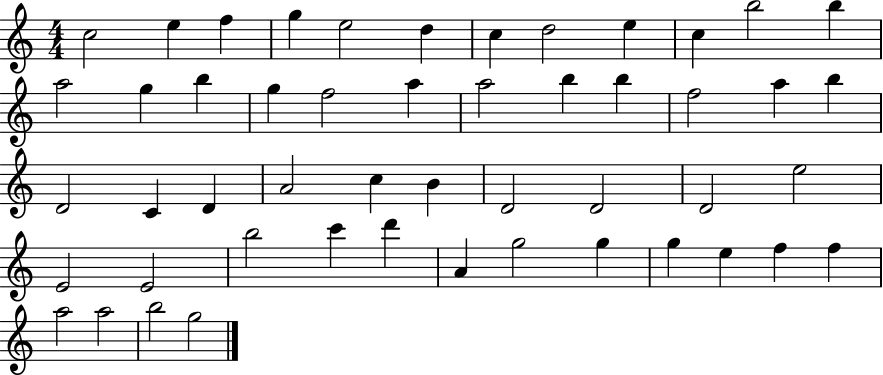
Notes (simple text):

C5/h E5/q F5/q G5/q E5/h D5/q C5/q D5/h E5/q C5/q B5/h B5/q A5/h G5/q B5/q G5/q F5/h A5/q A5/h B5/q B5/q F5/h A5/q B5/q D4/h C4/q D4/q A4/h C5/q B4/q D4/h D4/h D4/h E5/h E4/h E4/h B5/h C6/q D6/q A4/q G5/h G5/q G5/q E5/q F5/q F5/q A5/h A5/h B5/h G5/h